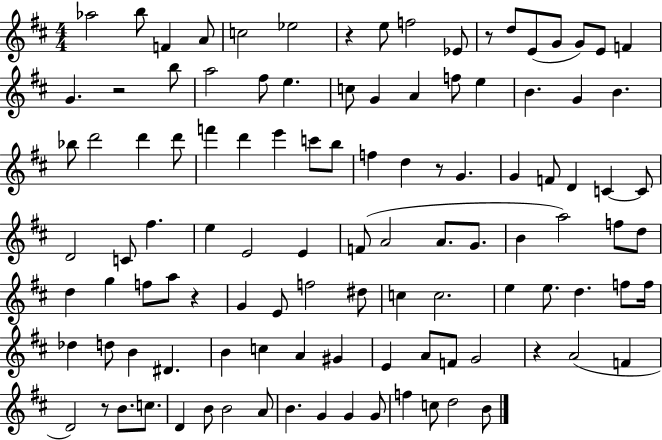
X:1
T:
M:4/4
L:1/8
K:D
_a4 b =F2 =A | =c4 _e4 | z2 e =f4 _E | z d (E G G) E =F2 |
G3 z4 b | a4 f e3 | =c G2 A2 =f e2 | B3 G2 B3 |
_b d'4 d'2 d' | =f'2 d'2 e'2 =c' b | =f2 d2 z G3 | G2 =F D2 =C2- =C |
D4 =C f3 | e2 E4 E2 | (=F A4 A3/2 G3/2 | B2 a4) =f d |
d2 g2 =f a z2 | G2 E =f4 ^d | =c2 =c6 | e2 e3/2 d3 =f =f/2 |
_d2 =d B2 ^D3 | B2 =c2 A2 ^G2 | E2 A =F G4 | z2 (A4 =F2 |
D4) z B3/2 =c3/2 | D2 B B4 A | B3 G2 G2 G | =f2 =c d4 B |]